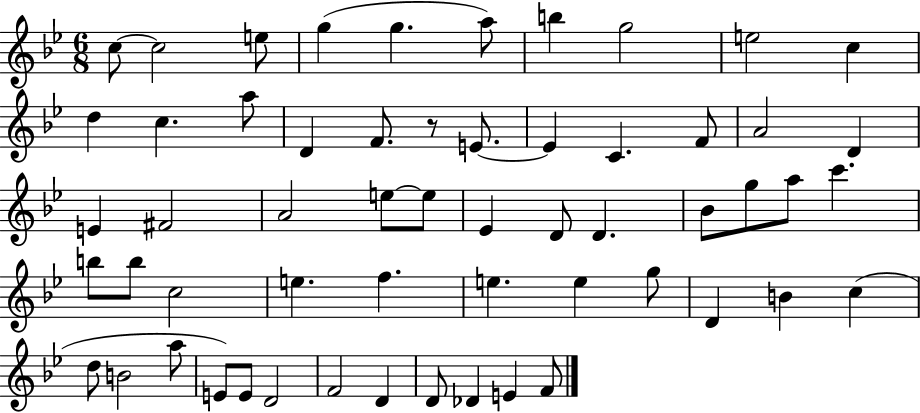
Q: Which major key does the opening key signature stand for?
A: Bb major